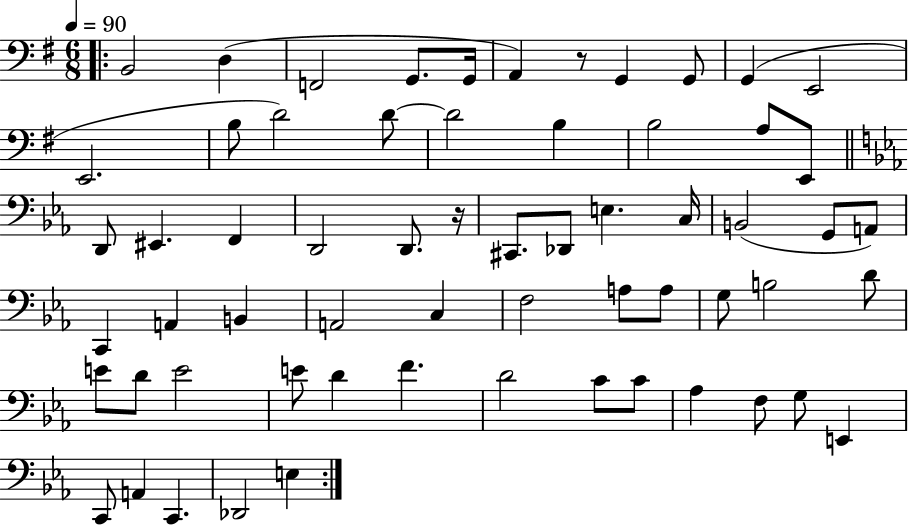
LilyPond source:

{
  \clef bass
  \numericTimeSignature
  \time 6/8
  \key g \major
  \tempo 4 = 90
  \repeat volta 2 { \bar ".|:" b,2 d4( | f,2 g,8. g,16 | a,4) r8 g,4 g,8 | g,4( e,2 | \break e,2. | b8 d'2) d'8~ | d'2 b4 | b2 a8 e,8 | \break \bar "||" \break \key c \minor d,8 eis,4. f,4 | d,2 d,8. r16 | cis,8. des,8 e4. c16 | b,2( g,8 a,8) | \break c,4 a,4 b,4 | a,2 c4 | f2 a8 a8 | g8 b2 d'8 | \break e'8 d'8 e'2 | e'8 d'4 f'4. | d'2 c'8 c'8 | aes4 f8 g8 e,4 | \break c,8 a,4 c,4. | des,2 e4 | }
}